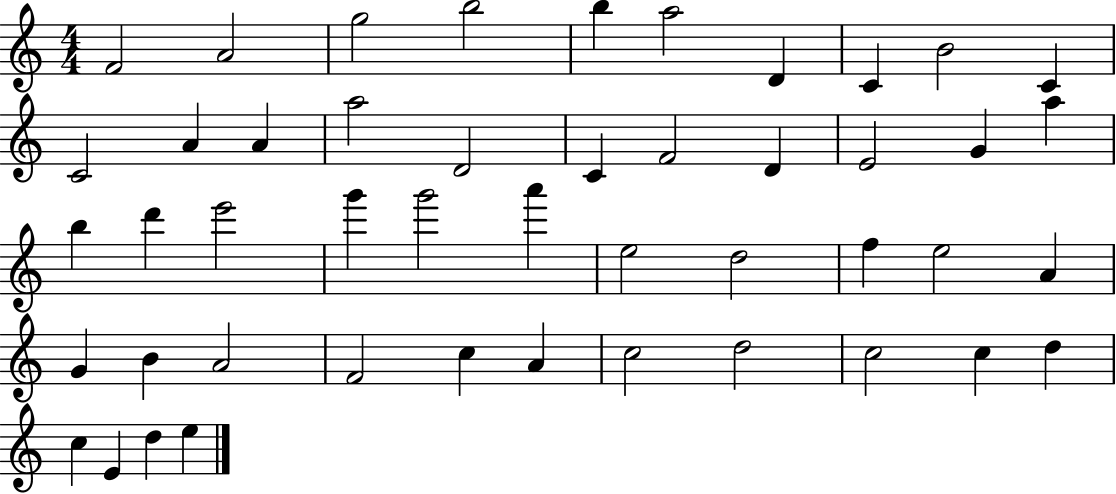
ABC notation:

X:1
T:
M:4/4
L:1/8
K:C
F4 A4 | g4 b4 | b2 a4 D2 | C2 B4 C2 |
C4 A2 A2 | a4 D4 | C2 F4 D2 | E4 G2 a2 |
b2 d'2 e'4 | g'2 g'4 a'2 | e4 d4 | f2 e4 A2 |
G2 B2 A4 | F4 c2 A2 | c4 d4 | c4 c2 d2 |
c2 E2 d2 e2 |]